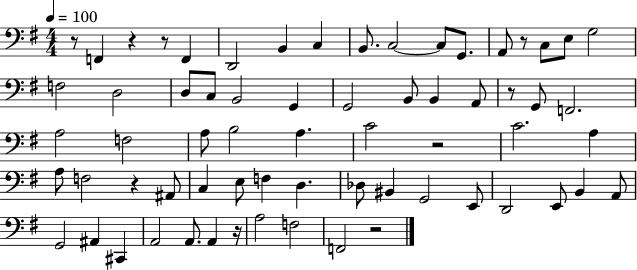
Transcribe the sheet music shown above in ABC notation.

X:1
T:
M:4/4
L:1/8
Q:1/4=100
K:G clef=bass
z =F,,2 z2 z =F,,2 | D,,4 B,,2 C,2 | B,,3/2 C,4- C, G,,3/2 | A,, z C, E, G,4 |
=F,4 D,4 | D, C, B,,4 G,,2 | G,,4 B,, B,,2 A,, | z G,, =F,,6 |
A,4 =F,4 | A, B,4 A,3 | C4 z4 | C6 A,2 |
A, =F,4 z2 ^A,, | C,2 E, =F,2 D,3 | _D, ^B,,2 G,,4 E,, | D,,4 E,, B,,2 A,, |
G,,4 ^A,,2 ^C,,2 | A,,4 A,,3/2 A,,2 z/2 | A,4 =F,4 | =F,,4 z4 |]